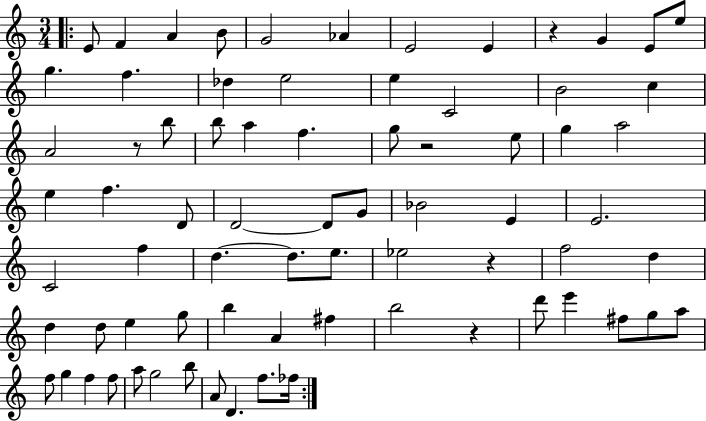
X:1
T:
M:3/4
L:1/8
K:C
|: E F2 A2 B | G4 _A2 | E4 E2 | z2 G2 E e |
g3 f3 | _d2 e4 | e2 C4 | B4 c2 |
A4 z b | b a2 f3 | g z4 e | g2 a4 |
e2 f3 D | D4- D G | _B4 E2 | E6 |
C4 f2 | d3- d3/2 e3/2 | _e4 z2 | f4 d2 |
d2 d e2 g | b2 A2 ^f2 | b4 z2 | d' e'2 ^f g a |
f g2 f2 f | a g4 b | A D3 f3/2 _f/2 :|